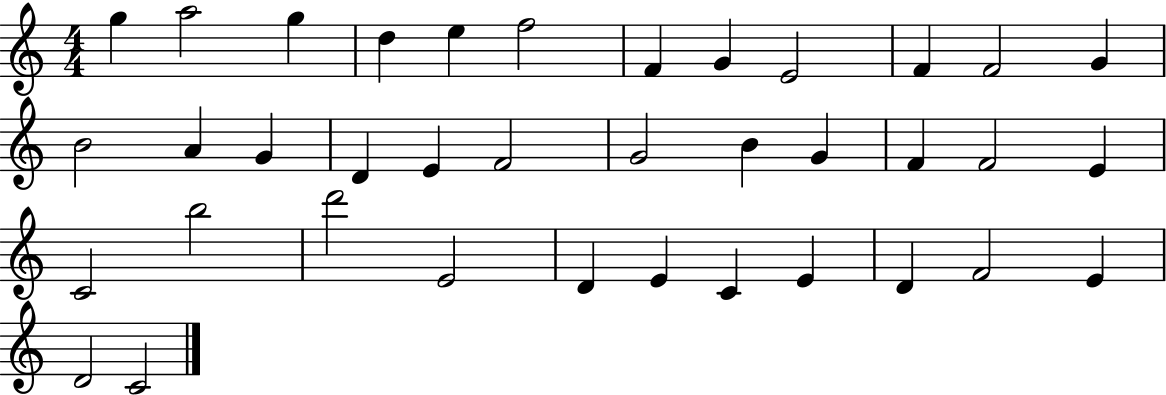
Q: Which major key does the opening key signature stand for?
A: C major